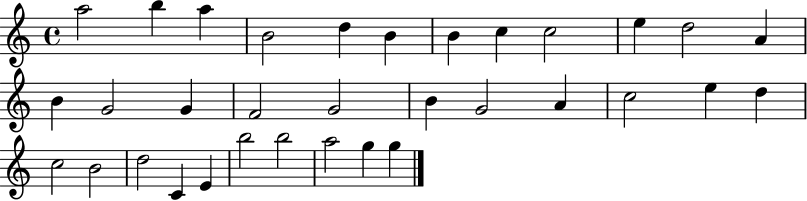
A5/h B5/q A5/q B4/h D5/q B4/q B4/q C5/q C5/h E5/q D5/h A4/q B4/q G4/h G4/q F4/h G4/h B4/q G4/h A4/q C5/h E5/q D5/q C5/h B4/h D5/h C4/q E4/q B5/h B5/h A5/h G5/q G5/q